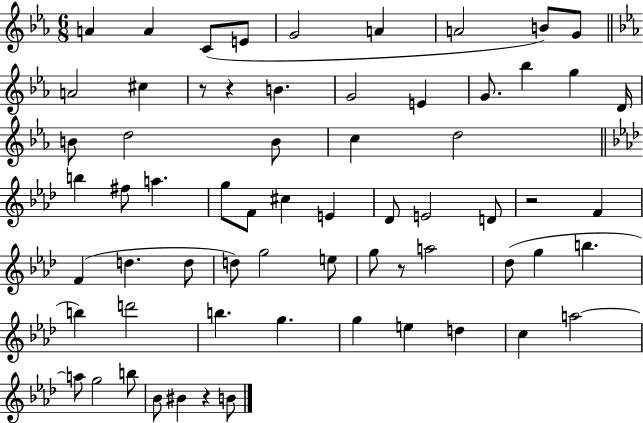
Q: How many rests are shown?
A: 5